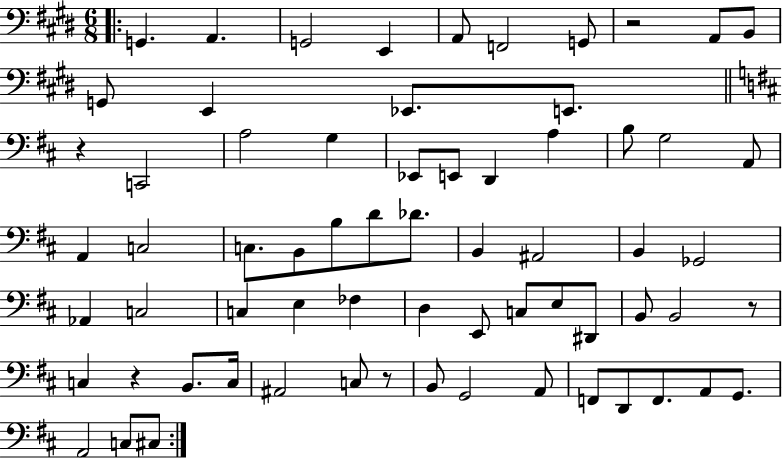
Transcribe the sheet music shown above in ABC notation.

X:1
T:
M:6/8
L:1/8
K:E clef=bass
|: =G,,3 A,,3 | =G,,4 E,,2 | A,, =F,,4 =G,, | z4 A,, B,, |
=G,, E,,2 _E,,3/2 =E,,3/2 ||
K:D clef=bass
z2 =C,,4 | A,4 G,2 | _E,, =E,, D,,2 A,2 | B, G,4 A,, |
A,,2 =C,4 | =C,3/2 B,, B, D _D3/2 | B,,2 ^A,,4 | B,,2 _G,,4 |
_A,,2 =C,4 | =C,2 E,2 _F,2 | D,2 E,, =C, E, ^D,, | B,, B,,4 z |
=C,2 z2 B,,3/2 =C,/2 | ^A,,4 =C, z | B,, G,,4 A,, | =F,, D,, =F,,3/2 A,, G,,3/2 |
A,,4 =C, ^C, :|